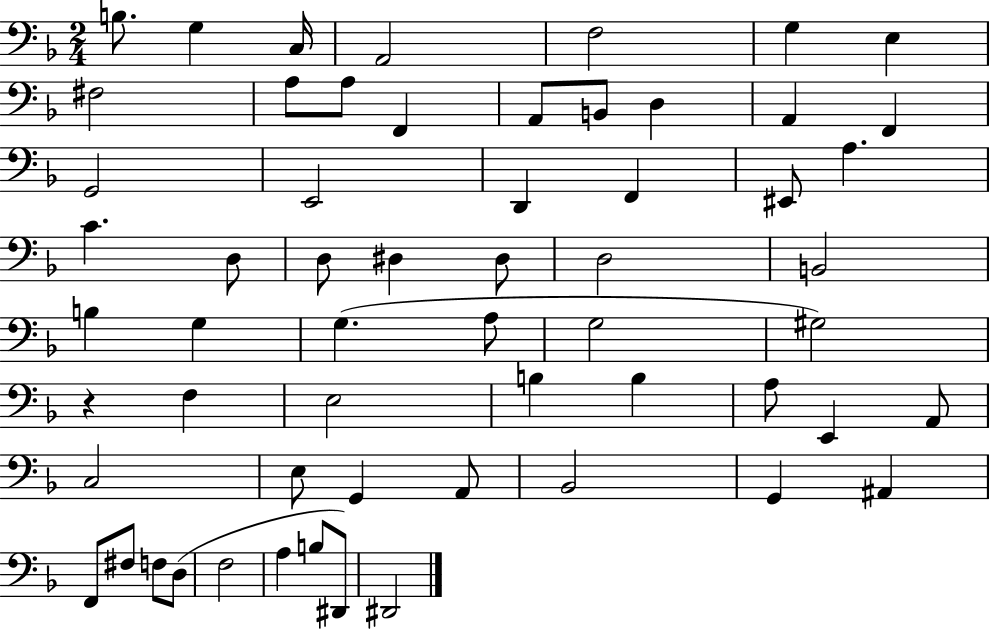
B3/e. G3/q C3/s A2/h F3/h G3/q E3/q F#3/h A3/e A3/e F2/q A2/e B2/e D3/q A2/q F2/q G2/h E2/h D2/q F2/q E#2/e A3/q. C4/q. D3/e D3/e D#3/q D#3/e D3/h B2/h B3/q G3/q G3/q. A3/e G3/h G#3/h R/q F3/q E3/h B3/q B3/q A3/e E2/q A2/e C3/h E3/e G2/q A2/e Bb2/h G2/q A#2/q F2/e F#3/e F3/e D3/e F3/h A3/q B3/e D#2/e D#2/h